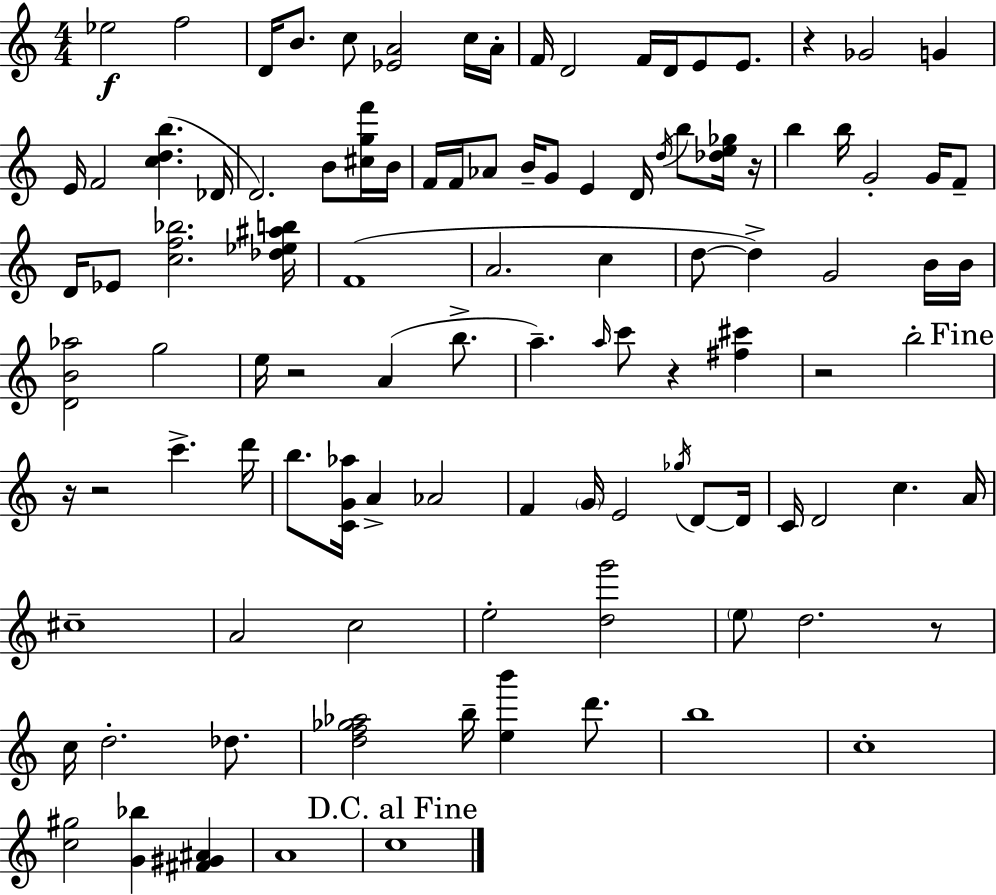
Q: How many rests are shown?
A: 8